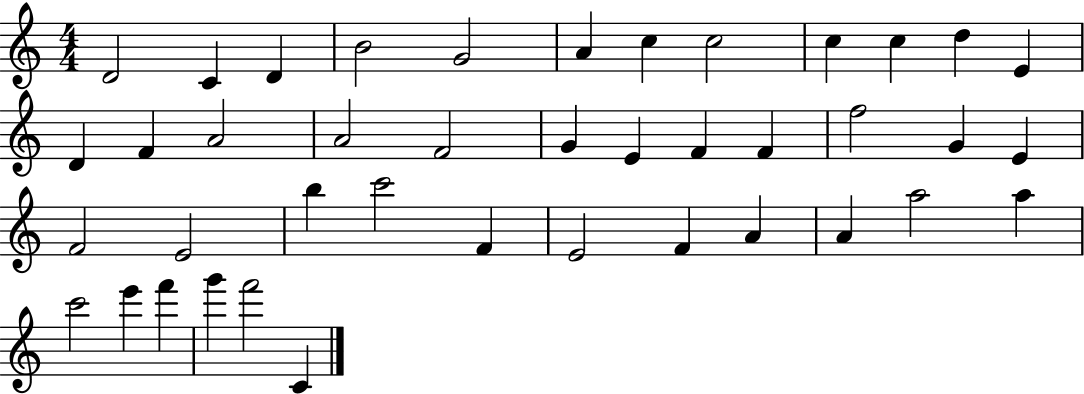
D4/h C4/q D4/q B4/h G4/h A4/q C5/q C5/h C5/q C5/q D5/q E4/q D4/q F4/q A4/h A4/h F4/h G4/q E4/q F4/q F4/q F5/h G4/q E4/q F4/h E4/h B5/q C6/h F4/q E4/h F4/q A4/q A4/q A5/h A5/q C6/h E6/q F6/q G6/q F6/h C4/q